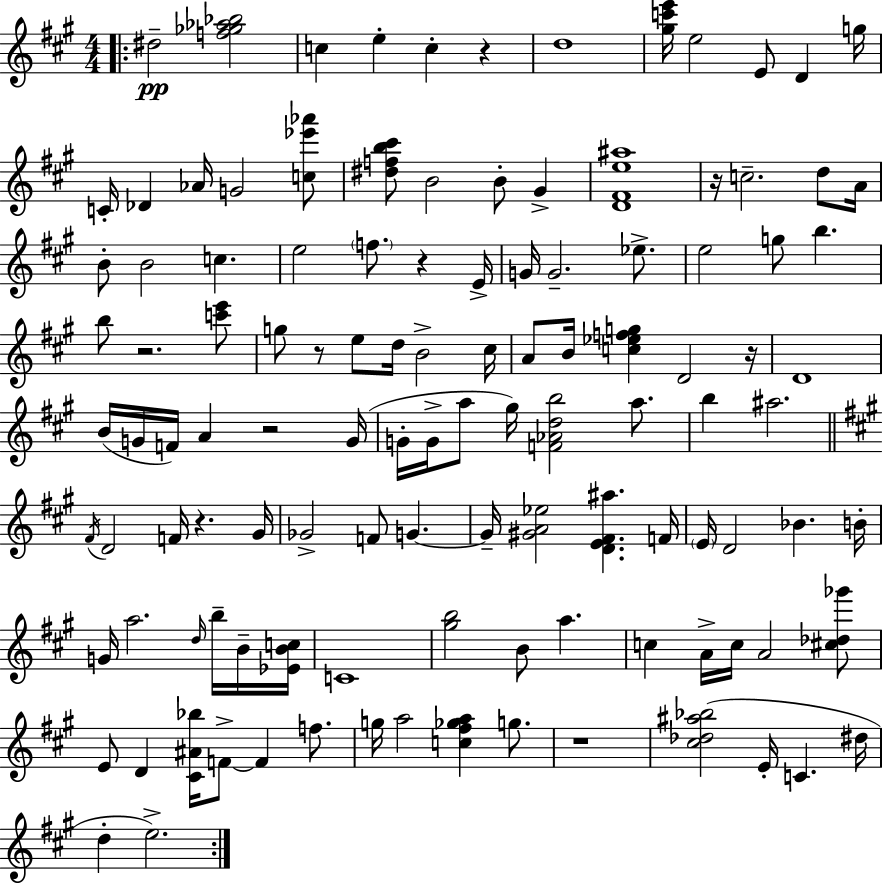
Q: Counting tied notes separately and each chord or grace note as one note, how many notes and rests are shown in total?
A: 116